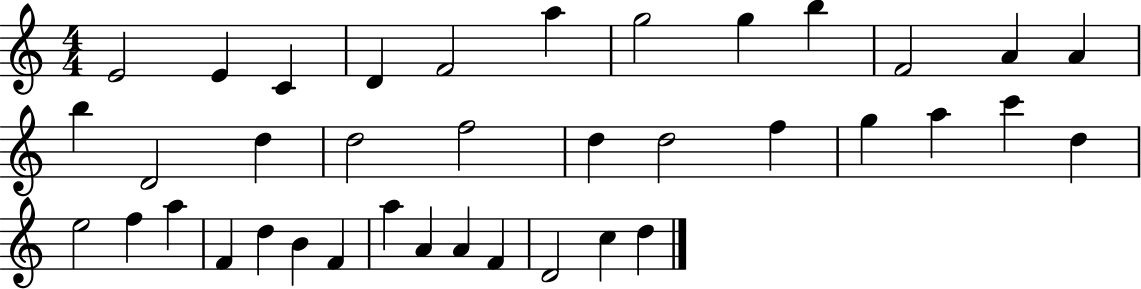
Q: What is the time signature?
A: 4/4